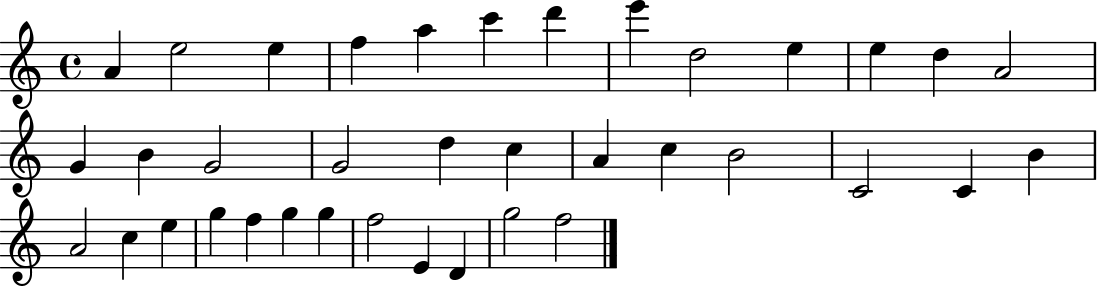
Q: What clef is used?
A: treble